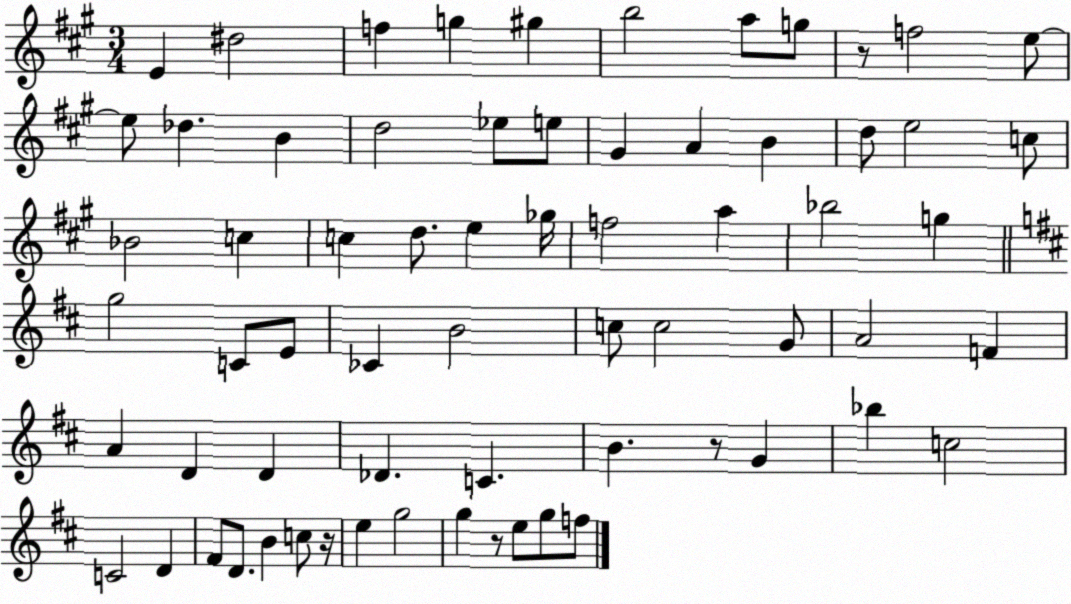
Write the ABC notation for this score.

X:1
T:
M:3/4
L:1/8
K:A
E2 ^d4 | =f2 =g2 ^g2 | b4 a =g | z =f4 e- |
e _d3 B2 | d4 _e =e | G2 A2 B2 | d e4 =c |
_B4 =c2 | =c2 d3/2 e2 _g/2 | =f4 a2 | _b4 =g2 ||
K:D
g4 =C E | _C2 B4 | =c =c4 G | A4 =F2 |
A2 D2 D2 | _D3 =C3 | B3 z G2 | _b2 =c4 |
=C4 D2 | F D3/2 B2 =c z/2 | e2 g4 | g2 z e g =f |]